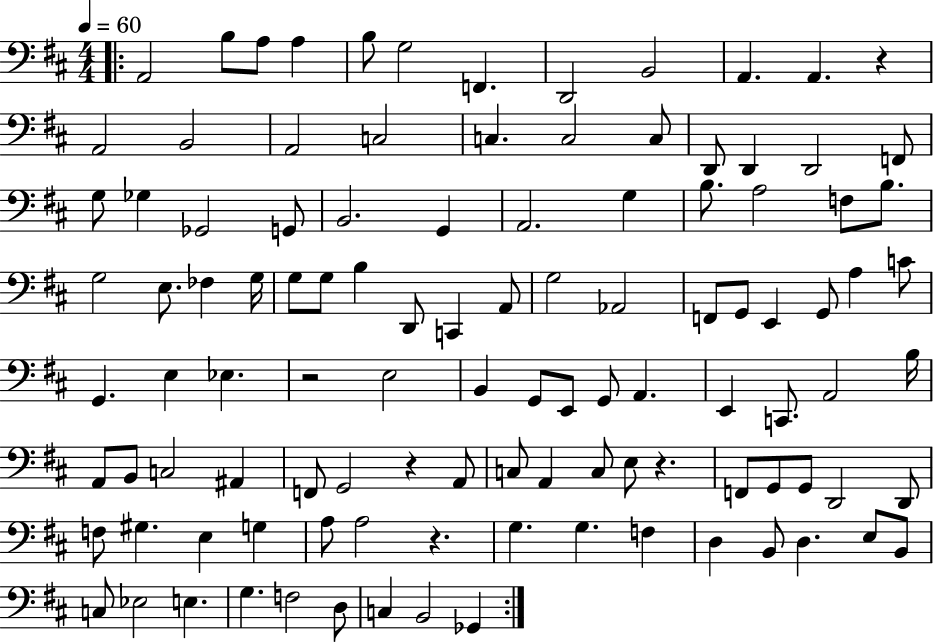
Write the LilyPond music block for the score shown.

{
  \clef bass
  \numericTimeSignature
  \time 4/4
  \key d \major
  \tempo 4 = 60
  \repeat volta 2 { \bar ".|:" a,2 b8 a8 a4 | b8 g2 f,4. | d,2 b,2 | a,4. a,4. r4 | \break a,2 b,2 | a,2 c2 | c4. c2 c8 | d,8 d,4 d,2 f,8 | \break g8 ges4 ges,2 g,8 | b,2. g,4 | a,2. g4 | b8. a2 f8 b8. | \break g2 e8. fes4 g16 | g8 g8 b4 d,8 c,4 a,8 | g2 aes,2 | f,8 g,8 e,4 g,8 a4 c'8 | \break g,4. e4 ees4. | r2 e2 | b,4 g,8 e,8 g,8 a,4. | e,4 c,8. a,2 b16 | \break a,8 b,8 c2 ais,4 | f,8 g,2 r4 a,8 | c8 a,4 c8 e8 r4. | f,8 g,8 g,8 d,2 d,8 | \break f8 gis4. e4 g4 | a8 a2 r4. | g4. g4. f4 | d4 b,8 d4. e8 b,8 | \break c8 ees2 e4. | g4. f2 d8 | c4 b,2 ges,4 | }
}